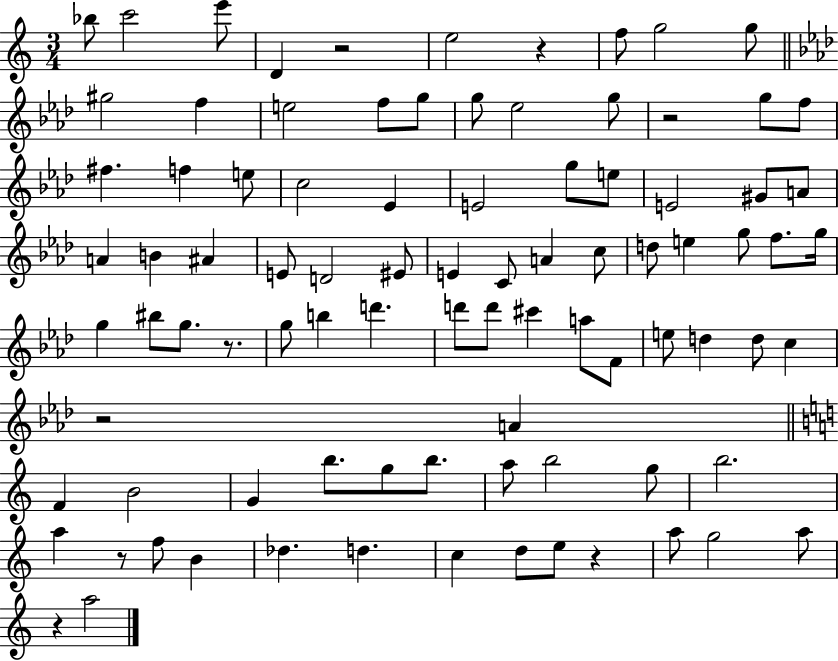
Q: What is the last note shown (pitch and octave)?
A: A5